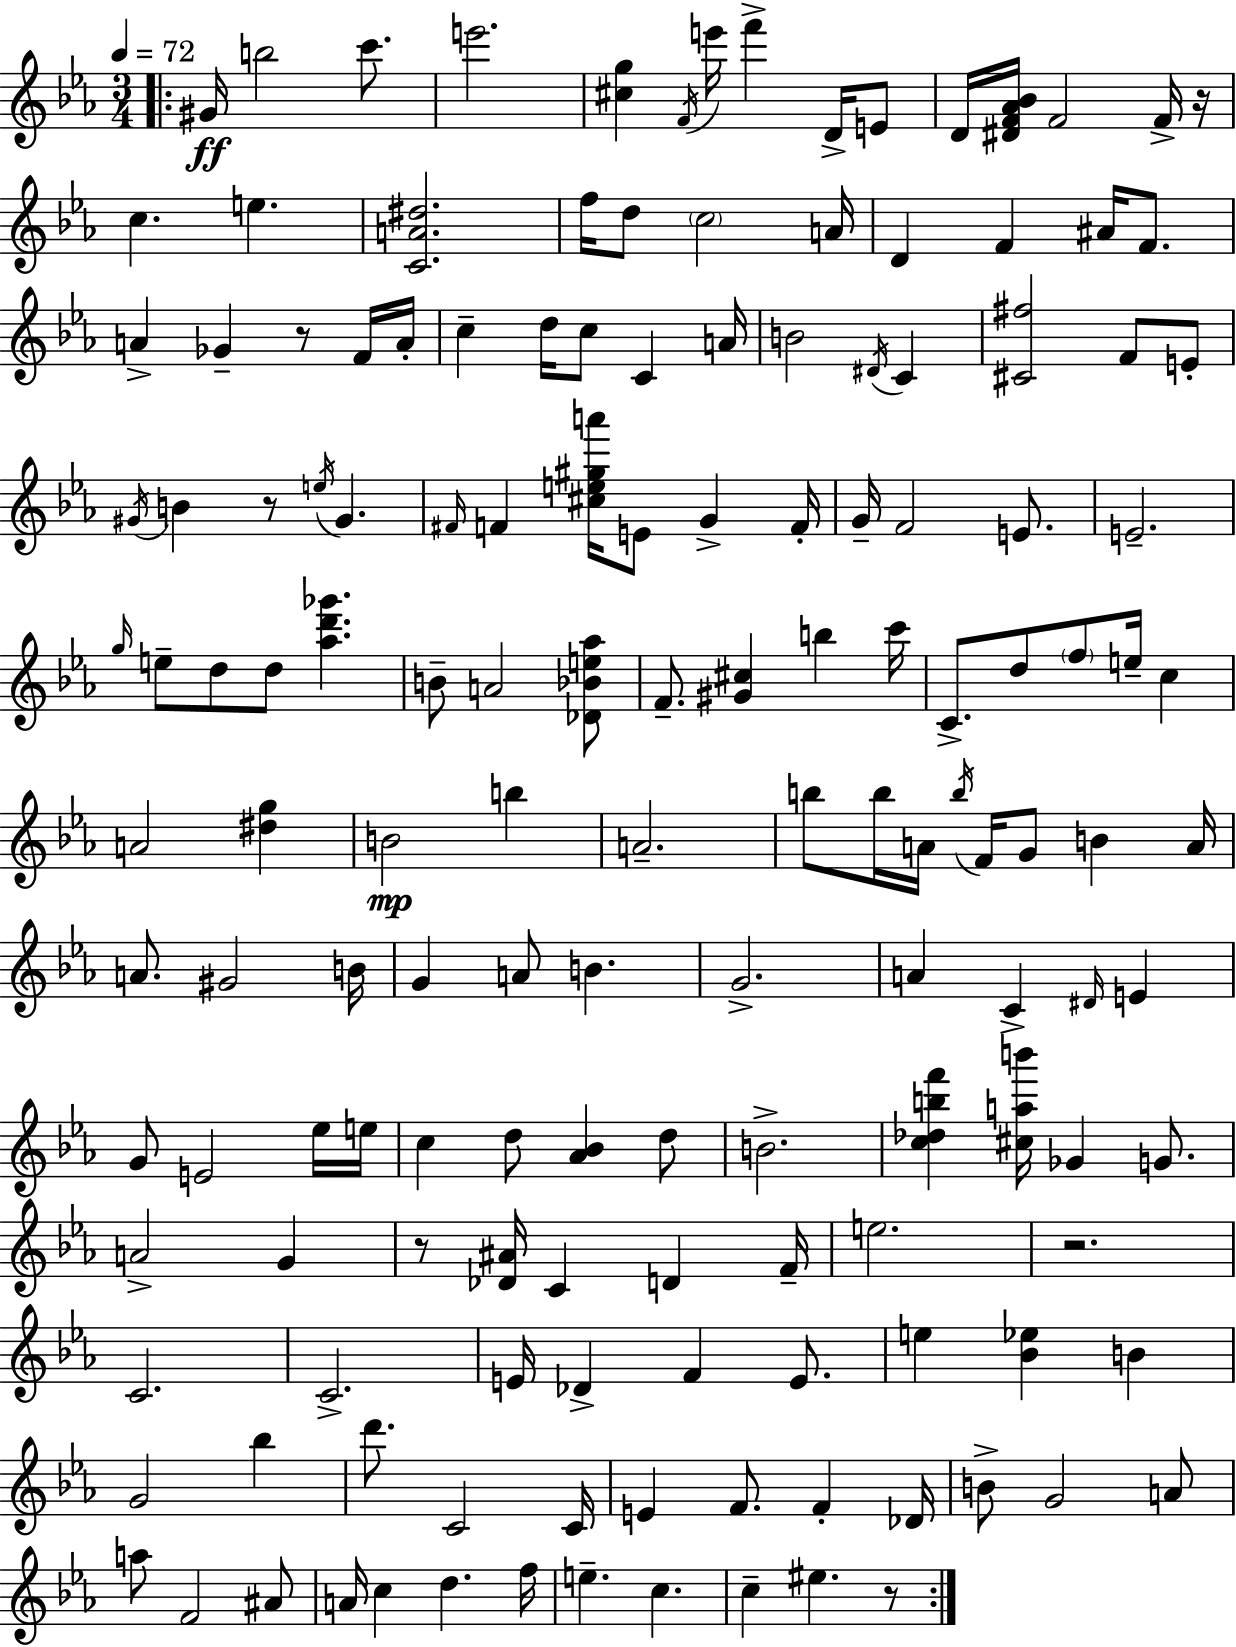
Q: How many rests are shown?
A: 6